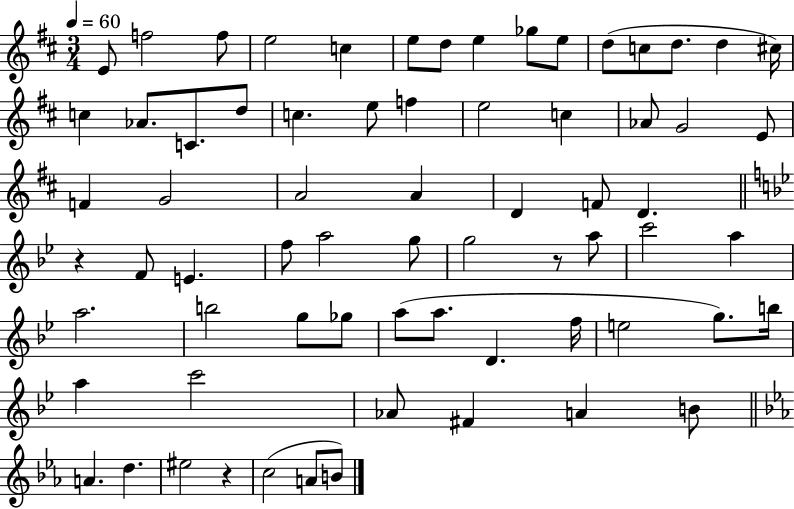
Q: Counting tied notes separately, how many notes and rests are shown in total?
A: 69